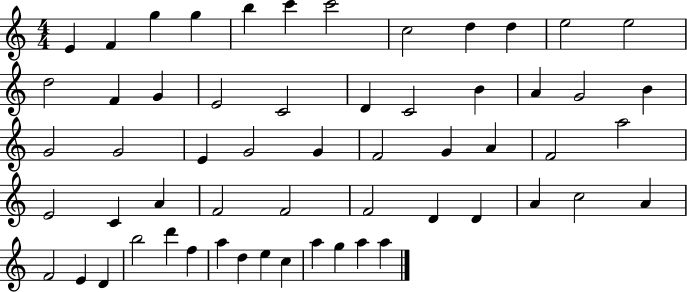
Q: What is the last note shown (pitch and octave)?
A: A5